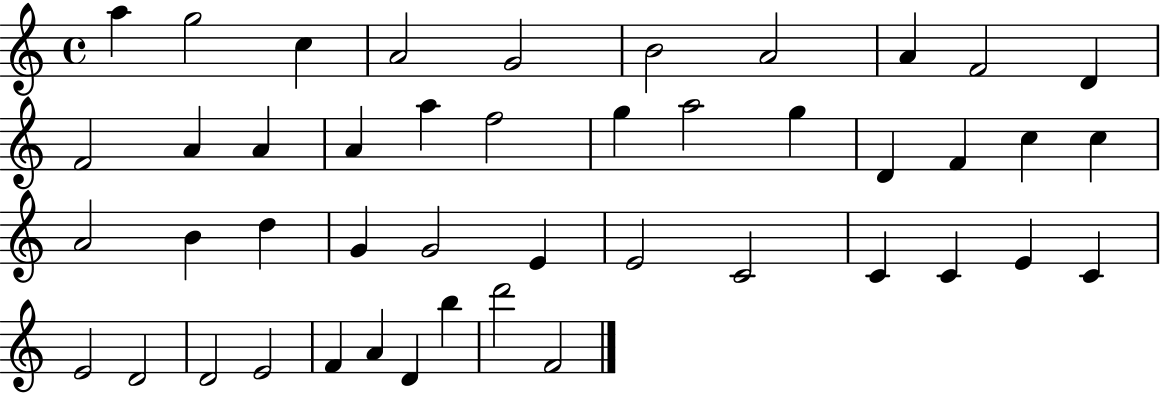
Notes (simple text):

A5/q G5/h C5/q A4/h G4/h B4/h A4/h A4/q F4/h D4/q F4/h A4/q A4/q A4/q A5/q F5/h G5/q A5/h G5/q D4/q F4/q C5/q C5/q A4/h B4/q D5/q G4/q G4/h E4/q E4/h C4/h C4/q C4/q E4/q C4/q E4/h D4/h D4/h E4/h F4/q A4/q D4/q B5/q D6/h F4/h